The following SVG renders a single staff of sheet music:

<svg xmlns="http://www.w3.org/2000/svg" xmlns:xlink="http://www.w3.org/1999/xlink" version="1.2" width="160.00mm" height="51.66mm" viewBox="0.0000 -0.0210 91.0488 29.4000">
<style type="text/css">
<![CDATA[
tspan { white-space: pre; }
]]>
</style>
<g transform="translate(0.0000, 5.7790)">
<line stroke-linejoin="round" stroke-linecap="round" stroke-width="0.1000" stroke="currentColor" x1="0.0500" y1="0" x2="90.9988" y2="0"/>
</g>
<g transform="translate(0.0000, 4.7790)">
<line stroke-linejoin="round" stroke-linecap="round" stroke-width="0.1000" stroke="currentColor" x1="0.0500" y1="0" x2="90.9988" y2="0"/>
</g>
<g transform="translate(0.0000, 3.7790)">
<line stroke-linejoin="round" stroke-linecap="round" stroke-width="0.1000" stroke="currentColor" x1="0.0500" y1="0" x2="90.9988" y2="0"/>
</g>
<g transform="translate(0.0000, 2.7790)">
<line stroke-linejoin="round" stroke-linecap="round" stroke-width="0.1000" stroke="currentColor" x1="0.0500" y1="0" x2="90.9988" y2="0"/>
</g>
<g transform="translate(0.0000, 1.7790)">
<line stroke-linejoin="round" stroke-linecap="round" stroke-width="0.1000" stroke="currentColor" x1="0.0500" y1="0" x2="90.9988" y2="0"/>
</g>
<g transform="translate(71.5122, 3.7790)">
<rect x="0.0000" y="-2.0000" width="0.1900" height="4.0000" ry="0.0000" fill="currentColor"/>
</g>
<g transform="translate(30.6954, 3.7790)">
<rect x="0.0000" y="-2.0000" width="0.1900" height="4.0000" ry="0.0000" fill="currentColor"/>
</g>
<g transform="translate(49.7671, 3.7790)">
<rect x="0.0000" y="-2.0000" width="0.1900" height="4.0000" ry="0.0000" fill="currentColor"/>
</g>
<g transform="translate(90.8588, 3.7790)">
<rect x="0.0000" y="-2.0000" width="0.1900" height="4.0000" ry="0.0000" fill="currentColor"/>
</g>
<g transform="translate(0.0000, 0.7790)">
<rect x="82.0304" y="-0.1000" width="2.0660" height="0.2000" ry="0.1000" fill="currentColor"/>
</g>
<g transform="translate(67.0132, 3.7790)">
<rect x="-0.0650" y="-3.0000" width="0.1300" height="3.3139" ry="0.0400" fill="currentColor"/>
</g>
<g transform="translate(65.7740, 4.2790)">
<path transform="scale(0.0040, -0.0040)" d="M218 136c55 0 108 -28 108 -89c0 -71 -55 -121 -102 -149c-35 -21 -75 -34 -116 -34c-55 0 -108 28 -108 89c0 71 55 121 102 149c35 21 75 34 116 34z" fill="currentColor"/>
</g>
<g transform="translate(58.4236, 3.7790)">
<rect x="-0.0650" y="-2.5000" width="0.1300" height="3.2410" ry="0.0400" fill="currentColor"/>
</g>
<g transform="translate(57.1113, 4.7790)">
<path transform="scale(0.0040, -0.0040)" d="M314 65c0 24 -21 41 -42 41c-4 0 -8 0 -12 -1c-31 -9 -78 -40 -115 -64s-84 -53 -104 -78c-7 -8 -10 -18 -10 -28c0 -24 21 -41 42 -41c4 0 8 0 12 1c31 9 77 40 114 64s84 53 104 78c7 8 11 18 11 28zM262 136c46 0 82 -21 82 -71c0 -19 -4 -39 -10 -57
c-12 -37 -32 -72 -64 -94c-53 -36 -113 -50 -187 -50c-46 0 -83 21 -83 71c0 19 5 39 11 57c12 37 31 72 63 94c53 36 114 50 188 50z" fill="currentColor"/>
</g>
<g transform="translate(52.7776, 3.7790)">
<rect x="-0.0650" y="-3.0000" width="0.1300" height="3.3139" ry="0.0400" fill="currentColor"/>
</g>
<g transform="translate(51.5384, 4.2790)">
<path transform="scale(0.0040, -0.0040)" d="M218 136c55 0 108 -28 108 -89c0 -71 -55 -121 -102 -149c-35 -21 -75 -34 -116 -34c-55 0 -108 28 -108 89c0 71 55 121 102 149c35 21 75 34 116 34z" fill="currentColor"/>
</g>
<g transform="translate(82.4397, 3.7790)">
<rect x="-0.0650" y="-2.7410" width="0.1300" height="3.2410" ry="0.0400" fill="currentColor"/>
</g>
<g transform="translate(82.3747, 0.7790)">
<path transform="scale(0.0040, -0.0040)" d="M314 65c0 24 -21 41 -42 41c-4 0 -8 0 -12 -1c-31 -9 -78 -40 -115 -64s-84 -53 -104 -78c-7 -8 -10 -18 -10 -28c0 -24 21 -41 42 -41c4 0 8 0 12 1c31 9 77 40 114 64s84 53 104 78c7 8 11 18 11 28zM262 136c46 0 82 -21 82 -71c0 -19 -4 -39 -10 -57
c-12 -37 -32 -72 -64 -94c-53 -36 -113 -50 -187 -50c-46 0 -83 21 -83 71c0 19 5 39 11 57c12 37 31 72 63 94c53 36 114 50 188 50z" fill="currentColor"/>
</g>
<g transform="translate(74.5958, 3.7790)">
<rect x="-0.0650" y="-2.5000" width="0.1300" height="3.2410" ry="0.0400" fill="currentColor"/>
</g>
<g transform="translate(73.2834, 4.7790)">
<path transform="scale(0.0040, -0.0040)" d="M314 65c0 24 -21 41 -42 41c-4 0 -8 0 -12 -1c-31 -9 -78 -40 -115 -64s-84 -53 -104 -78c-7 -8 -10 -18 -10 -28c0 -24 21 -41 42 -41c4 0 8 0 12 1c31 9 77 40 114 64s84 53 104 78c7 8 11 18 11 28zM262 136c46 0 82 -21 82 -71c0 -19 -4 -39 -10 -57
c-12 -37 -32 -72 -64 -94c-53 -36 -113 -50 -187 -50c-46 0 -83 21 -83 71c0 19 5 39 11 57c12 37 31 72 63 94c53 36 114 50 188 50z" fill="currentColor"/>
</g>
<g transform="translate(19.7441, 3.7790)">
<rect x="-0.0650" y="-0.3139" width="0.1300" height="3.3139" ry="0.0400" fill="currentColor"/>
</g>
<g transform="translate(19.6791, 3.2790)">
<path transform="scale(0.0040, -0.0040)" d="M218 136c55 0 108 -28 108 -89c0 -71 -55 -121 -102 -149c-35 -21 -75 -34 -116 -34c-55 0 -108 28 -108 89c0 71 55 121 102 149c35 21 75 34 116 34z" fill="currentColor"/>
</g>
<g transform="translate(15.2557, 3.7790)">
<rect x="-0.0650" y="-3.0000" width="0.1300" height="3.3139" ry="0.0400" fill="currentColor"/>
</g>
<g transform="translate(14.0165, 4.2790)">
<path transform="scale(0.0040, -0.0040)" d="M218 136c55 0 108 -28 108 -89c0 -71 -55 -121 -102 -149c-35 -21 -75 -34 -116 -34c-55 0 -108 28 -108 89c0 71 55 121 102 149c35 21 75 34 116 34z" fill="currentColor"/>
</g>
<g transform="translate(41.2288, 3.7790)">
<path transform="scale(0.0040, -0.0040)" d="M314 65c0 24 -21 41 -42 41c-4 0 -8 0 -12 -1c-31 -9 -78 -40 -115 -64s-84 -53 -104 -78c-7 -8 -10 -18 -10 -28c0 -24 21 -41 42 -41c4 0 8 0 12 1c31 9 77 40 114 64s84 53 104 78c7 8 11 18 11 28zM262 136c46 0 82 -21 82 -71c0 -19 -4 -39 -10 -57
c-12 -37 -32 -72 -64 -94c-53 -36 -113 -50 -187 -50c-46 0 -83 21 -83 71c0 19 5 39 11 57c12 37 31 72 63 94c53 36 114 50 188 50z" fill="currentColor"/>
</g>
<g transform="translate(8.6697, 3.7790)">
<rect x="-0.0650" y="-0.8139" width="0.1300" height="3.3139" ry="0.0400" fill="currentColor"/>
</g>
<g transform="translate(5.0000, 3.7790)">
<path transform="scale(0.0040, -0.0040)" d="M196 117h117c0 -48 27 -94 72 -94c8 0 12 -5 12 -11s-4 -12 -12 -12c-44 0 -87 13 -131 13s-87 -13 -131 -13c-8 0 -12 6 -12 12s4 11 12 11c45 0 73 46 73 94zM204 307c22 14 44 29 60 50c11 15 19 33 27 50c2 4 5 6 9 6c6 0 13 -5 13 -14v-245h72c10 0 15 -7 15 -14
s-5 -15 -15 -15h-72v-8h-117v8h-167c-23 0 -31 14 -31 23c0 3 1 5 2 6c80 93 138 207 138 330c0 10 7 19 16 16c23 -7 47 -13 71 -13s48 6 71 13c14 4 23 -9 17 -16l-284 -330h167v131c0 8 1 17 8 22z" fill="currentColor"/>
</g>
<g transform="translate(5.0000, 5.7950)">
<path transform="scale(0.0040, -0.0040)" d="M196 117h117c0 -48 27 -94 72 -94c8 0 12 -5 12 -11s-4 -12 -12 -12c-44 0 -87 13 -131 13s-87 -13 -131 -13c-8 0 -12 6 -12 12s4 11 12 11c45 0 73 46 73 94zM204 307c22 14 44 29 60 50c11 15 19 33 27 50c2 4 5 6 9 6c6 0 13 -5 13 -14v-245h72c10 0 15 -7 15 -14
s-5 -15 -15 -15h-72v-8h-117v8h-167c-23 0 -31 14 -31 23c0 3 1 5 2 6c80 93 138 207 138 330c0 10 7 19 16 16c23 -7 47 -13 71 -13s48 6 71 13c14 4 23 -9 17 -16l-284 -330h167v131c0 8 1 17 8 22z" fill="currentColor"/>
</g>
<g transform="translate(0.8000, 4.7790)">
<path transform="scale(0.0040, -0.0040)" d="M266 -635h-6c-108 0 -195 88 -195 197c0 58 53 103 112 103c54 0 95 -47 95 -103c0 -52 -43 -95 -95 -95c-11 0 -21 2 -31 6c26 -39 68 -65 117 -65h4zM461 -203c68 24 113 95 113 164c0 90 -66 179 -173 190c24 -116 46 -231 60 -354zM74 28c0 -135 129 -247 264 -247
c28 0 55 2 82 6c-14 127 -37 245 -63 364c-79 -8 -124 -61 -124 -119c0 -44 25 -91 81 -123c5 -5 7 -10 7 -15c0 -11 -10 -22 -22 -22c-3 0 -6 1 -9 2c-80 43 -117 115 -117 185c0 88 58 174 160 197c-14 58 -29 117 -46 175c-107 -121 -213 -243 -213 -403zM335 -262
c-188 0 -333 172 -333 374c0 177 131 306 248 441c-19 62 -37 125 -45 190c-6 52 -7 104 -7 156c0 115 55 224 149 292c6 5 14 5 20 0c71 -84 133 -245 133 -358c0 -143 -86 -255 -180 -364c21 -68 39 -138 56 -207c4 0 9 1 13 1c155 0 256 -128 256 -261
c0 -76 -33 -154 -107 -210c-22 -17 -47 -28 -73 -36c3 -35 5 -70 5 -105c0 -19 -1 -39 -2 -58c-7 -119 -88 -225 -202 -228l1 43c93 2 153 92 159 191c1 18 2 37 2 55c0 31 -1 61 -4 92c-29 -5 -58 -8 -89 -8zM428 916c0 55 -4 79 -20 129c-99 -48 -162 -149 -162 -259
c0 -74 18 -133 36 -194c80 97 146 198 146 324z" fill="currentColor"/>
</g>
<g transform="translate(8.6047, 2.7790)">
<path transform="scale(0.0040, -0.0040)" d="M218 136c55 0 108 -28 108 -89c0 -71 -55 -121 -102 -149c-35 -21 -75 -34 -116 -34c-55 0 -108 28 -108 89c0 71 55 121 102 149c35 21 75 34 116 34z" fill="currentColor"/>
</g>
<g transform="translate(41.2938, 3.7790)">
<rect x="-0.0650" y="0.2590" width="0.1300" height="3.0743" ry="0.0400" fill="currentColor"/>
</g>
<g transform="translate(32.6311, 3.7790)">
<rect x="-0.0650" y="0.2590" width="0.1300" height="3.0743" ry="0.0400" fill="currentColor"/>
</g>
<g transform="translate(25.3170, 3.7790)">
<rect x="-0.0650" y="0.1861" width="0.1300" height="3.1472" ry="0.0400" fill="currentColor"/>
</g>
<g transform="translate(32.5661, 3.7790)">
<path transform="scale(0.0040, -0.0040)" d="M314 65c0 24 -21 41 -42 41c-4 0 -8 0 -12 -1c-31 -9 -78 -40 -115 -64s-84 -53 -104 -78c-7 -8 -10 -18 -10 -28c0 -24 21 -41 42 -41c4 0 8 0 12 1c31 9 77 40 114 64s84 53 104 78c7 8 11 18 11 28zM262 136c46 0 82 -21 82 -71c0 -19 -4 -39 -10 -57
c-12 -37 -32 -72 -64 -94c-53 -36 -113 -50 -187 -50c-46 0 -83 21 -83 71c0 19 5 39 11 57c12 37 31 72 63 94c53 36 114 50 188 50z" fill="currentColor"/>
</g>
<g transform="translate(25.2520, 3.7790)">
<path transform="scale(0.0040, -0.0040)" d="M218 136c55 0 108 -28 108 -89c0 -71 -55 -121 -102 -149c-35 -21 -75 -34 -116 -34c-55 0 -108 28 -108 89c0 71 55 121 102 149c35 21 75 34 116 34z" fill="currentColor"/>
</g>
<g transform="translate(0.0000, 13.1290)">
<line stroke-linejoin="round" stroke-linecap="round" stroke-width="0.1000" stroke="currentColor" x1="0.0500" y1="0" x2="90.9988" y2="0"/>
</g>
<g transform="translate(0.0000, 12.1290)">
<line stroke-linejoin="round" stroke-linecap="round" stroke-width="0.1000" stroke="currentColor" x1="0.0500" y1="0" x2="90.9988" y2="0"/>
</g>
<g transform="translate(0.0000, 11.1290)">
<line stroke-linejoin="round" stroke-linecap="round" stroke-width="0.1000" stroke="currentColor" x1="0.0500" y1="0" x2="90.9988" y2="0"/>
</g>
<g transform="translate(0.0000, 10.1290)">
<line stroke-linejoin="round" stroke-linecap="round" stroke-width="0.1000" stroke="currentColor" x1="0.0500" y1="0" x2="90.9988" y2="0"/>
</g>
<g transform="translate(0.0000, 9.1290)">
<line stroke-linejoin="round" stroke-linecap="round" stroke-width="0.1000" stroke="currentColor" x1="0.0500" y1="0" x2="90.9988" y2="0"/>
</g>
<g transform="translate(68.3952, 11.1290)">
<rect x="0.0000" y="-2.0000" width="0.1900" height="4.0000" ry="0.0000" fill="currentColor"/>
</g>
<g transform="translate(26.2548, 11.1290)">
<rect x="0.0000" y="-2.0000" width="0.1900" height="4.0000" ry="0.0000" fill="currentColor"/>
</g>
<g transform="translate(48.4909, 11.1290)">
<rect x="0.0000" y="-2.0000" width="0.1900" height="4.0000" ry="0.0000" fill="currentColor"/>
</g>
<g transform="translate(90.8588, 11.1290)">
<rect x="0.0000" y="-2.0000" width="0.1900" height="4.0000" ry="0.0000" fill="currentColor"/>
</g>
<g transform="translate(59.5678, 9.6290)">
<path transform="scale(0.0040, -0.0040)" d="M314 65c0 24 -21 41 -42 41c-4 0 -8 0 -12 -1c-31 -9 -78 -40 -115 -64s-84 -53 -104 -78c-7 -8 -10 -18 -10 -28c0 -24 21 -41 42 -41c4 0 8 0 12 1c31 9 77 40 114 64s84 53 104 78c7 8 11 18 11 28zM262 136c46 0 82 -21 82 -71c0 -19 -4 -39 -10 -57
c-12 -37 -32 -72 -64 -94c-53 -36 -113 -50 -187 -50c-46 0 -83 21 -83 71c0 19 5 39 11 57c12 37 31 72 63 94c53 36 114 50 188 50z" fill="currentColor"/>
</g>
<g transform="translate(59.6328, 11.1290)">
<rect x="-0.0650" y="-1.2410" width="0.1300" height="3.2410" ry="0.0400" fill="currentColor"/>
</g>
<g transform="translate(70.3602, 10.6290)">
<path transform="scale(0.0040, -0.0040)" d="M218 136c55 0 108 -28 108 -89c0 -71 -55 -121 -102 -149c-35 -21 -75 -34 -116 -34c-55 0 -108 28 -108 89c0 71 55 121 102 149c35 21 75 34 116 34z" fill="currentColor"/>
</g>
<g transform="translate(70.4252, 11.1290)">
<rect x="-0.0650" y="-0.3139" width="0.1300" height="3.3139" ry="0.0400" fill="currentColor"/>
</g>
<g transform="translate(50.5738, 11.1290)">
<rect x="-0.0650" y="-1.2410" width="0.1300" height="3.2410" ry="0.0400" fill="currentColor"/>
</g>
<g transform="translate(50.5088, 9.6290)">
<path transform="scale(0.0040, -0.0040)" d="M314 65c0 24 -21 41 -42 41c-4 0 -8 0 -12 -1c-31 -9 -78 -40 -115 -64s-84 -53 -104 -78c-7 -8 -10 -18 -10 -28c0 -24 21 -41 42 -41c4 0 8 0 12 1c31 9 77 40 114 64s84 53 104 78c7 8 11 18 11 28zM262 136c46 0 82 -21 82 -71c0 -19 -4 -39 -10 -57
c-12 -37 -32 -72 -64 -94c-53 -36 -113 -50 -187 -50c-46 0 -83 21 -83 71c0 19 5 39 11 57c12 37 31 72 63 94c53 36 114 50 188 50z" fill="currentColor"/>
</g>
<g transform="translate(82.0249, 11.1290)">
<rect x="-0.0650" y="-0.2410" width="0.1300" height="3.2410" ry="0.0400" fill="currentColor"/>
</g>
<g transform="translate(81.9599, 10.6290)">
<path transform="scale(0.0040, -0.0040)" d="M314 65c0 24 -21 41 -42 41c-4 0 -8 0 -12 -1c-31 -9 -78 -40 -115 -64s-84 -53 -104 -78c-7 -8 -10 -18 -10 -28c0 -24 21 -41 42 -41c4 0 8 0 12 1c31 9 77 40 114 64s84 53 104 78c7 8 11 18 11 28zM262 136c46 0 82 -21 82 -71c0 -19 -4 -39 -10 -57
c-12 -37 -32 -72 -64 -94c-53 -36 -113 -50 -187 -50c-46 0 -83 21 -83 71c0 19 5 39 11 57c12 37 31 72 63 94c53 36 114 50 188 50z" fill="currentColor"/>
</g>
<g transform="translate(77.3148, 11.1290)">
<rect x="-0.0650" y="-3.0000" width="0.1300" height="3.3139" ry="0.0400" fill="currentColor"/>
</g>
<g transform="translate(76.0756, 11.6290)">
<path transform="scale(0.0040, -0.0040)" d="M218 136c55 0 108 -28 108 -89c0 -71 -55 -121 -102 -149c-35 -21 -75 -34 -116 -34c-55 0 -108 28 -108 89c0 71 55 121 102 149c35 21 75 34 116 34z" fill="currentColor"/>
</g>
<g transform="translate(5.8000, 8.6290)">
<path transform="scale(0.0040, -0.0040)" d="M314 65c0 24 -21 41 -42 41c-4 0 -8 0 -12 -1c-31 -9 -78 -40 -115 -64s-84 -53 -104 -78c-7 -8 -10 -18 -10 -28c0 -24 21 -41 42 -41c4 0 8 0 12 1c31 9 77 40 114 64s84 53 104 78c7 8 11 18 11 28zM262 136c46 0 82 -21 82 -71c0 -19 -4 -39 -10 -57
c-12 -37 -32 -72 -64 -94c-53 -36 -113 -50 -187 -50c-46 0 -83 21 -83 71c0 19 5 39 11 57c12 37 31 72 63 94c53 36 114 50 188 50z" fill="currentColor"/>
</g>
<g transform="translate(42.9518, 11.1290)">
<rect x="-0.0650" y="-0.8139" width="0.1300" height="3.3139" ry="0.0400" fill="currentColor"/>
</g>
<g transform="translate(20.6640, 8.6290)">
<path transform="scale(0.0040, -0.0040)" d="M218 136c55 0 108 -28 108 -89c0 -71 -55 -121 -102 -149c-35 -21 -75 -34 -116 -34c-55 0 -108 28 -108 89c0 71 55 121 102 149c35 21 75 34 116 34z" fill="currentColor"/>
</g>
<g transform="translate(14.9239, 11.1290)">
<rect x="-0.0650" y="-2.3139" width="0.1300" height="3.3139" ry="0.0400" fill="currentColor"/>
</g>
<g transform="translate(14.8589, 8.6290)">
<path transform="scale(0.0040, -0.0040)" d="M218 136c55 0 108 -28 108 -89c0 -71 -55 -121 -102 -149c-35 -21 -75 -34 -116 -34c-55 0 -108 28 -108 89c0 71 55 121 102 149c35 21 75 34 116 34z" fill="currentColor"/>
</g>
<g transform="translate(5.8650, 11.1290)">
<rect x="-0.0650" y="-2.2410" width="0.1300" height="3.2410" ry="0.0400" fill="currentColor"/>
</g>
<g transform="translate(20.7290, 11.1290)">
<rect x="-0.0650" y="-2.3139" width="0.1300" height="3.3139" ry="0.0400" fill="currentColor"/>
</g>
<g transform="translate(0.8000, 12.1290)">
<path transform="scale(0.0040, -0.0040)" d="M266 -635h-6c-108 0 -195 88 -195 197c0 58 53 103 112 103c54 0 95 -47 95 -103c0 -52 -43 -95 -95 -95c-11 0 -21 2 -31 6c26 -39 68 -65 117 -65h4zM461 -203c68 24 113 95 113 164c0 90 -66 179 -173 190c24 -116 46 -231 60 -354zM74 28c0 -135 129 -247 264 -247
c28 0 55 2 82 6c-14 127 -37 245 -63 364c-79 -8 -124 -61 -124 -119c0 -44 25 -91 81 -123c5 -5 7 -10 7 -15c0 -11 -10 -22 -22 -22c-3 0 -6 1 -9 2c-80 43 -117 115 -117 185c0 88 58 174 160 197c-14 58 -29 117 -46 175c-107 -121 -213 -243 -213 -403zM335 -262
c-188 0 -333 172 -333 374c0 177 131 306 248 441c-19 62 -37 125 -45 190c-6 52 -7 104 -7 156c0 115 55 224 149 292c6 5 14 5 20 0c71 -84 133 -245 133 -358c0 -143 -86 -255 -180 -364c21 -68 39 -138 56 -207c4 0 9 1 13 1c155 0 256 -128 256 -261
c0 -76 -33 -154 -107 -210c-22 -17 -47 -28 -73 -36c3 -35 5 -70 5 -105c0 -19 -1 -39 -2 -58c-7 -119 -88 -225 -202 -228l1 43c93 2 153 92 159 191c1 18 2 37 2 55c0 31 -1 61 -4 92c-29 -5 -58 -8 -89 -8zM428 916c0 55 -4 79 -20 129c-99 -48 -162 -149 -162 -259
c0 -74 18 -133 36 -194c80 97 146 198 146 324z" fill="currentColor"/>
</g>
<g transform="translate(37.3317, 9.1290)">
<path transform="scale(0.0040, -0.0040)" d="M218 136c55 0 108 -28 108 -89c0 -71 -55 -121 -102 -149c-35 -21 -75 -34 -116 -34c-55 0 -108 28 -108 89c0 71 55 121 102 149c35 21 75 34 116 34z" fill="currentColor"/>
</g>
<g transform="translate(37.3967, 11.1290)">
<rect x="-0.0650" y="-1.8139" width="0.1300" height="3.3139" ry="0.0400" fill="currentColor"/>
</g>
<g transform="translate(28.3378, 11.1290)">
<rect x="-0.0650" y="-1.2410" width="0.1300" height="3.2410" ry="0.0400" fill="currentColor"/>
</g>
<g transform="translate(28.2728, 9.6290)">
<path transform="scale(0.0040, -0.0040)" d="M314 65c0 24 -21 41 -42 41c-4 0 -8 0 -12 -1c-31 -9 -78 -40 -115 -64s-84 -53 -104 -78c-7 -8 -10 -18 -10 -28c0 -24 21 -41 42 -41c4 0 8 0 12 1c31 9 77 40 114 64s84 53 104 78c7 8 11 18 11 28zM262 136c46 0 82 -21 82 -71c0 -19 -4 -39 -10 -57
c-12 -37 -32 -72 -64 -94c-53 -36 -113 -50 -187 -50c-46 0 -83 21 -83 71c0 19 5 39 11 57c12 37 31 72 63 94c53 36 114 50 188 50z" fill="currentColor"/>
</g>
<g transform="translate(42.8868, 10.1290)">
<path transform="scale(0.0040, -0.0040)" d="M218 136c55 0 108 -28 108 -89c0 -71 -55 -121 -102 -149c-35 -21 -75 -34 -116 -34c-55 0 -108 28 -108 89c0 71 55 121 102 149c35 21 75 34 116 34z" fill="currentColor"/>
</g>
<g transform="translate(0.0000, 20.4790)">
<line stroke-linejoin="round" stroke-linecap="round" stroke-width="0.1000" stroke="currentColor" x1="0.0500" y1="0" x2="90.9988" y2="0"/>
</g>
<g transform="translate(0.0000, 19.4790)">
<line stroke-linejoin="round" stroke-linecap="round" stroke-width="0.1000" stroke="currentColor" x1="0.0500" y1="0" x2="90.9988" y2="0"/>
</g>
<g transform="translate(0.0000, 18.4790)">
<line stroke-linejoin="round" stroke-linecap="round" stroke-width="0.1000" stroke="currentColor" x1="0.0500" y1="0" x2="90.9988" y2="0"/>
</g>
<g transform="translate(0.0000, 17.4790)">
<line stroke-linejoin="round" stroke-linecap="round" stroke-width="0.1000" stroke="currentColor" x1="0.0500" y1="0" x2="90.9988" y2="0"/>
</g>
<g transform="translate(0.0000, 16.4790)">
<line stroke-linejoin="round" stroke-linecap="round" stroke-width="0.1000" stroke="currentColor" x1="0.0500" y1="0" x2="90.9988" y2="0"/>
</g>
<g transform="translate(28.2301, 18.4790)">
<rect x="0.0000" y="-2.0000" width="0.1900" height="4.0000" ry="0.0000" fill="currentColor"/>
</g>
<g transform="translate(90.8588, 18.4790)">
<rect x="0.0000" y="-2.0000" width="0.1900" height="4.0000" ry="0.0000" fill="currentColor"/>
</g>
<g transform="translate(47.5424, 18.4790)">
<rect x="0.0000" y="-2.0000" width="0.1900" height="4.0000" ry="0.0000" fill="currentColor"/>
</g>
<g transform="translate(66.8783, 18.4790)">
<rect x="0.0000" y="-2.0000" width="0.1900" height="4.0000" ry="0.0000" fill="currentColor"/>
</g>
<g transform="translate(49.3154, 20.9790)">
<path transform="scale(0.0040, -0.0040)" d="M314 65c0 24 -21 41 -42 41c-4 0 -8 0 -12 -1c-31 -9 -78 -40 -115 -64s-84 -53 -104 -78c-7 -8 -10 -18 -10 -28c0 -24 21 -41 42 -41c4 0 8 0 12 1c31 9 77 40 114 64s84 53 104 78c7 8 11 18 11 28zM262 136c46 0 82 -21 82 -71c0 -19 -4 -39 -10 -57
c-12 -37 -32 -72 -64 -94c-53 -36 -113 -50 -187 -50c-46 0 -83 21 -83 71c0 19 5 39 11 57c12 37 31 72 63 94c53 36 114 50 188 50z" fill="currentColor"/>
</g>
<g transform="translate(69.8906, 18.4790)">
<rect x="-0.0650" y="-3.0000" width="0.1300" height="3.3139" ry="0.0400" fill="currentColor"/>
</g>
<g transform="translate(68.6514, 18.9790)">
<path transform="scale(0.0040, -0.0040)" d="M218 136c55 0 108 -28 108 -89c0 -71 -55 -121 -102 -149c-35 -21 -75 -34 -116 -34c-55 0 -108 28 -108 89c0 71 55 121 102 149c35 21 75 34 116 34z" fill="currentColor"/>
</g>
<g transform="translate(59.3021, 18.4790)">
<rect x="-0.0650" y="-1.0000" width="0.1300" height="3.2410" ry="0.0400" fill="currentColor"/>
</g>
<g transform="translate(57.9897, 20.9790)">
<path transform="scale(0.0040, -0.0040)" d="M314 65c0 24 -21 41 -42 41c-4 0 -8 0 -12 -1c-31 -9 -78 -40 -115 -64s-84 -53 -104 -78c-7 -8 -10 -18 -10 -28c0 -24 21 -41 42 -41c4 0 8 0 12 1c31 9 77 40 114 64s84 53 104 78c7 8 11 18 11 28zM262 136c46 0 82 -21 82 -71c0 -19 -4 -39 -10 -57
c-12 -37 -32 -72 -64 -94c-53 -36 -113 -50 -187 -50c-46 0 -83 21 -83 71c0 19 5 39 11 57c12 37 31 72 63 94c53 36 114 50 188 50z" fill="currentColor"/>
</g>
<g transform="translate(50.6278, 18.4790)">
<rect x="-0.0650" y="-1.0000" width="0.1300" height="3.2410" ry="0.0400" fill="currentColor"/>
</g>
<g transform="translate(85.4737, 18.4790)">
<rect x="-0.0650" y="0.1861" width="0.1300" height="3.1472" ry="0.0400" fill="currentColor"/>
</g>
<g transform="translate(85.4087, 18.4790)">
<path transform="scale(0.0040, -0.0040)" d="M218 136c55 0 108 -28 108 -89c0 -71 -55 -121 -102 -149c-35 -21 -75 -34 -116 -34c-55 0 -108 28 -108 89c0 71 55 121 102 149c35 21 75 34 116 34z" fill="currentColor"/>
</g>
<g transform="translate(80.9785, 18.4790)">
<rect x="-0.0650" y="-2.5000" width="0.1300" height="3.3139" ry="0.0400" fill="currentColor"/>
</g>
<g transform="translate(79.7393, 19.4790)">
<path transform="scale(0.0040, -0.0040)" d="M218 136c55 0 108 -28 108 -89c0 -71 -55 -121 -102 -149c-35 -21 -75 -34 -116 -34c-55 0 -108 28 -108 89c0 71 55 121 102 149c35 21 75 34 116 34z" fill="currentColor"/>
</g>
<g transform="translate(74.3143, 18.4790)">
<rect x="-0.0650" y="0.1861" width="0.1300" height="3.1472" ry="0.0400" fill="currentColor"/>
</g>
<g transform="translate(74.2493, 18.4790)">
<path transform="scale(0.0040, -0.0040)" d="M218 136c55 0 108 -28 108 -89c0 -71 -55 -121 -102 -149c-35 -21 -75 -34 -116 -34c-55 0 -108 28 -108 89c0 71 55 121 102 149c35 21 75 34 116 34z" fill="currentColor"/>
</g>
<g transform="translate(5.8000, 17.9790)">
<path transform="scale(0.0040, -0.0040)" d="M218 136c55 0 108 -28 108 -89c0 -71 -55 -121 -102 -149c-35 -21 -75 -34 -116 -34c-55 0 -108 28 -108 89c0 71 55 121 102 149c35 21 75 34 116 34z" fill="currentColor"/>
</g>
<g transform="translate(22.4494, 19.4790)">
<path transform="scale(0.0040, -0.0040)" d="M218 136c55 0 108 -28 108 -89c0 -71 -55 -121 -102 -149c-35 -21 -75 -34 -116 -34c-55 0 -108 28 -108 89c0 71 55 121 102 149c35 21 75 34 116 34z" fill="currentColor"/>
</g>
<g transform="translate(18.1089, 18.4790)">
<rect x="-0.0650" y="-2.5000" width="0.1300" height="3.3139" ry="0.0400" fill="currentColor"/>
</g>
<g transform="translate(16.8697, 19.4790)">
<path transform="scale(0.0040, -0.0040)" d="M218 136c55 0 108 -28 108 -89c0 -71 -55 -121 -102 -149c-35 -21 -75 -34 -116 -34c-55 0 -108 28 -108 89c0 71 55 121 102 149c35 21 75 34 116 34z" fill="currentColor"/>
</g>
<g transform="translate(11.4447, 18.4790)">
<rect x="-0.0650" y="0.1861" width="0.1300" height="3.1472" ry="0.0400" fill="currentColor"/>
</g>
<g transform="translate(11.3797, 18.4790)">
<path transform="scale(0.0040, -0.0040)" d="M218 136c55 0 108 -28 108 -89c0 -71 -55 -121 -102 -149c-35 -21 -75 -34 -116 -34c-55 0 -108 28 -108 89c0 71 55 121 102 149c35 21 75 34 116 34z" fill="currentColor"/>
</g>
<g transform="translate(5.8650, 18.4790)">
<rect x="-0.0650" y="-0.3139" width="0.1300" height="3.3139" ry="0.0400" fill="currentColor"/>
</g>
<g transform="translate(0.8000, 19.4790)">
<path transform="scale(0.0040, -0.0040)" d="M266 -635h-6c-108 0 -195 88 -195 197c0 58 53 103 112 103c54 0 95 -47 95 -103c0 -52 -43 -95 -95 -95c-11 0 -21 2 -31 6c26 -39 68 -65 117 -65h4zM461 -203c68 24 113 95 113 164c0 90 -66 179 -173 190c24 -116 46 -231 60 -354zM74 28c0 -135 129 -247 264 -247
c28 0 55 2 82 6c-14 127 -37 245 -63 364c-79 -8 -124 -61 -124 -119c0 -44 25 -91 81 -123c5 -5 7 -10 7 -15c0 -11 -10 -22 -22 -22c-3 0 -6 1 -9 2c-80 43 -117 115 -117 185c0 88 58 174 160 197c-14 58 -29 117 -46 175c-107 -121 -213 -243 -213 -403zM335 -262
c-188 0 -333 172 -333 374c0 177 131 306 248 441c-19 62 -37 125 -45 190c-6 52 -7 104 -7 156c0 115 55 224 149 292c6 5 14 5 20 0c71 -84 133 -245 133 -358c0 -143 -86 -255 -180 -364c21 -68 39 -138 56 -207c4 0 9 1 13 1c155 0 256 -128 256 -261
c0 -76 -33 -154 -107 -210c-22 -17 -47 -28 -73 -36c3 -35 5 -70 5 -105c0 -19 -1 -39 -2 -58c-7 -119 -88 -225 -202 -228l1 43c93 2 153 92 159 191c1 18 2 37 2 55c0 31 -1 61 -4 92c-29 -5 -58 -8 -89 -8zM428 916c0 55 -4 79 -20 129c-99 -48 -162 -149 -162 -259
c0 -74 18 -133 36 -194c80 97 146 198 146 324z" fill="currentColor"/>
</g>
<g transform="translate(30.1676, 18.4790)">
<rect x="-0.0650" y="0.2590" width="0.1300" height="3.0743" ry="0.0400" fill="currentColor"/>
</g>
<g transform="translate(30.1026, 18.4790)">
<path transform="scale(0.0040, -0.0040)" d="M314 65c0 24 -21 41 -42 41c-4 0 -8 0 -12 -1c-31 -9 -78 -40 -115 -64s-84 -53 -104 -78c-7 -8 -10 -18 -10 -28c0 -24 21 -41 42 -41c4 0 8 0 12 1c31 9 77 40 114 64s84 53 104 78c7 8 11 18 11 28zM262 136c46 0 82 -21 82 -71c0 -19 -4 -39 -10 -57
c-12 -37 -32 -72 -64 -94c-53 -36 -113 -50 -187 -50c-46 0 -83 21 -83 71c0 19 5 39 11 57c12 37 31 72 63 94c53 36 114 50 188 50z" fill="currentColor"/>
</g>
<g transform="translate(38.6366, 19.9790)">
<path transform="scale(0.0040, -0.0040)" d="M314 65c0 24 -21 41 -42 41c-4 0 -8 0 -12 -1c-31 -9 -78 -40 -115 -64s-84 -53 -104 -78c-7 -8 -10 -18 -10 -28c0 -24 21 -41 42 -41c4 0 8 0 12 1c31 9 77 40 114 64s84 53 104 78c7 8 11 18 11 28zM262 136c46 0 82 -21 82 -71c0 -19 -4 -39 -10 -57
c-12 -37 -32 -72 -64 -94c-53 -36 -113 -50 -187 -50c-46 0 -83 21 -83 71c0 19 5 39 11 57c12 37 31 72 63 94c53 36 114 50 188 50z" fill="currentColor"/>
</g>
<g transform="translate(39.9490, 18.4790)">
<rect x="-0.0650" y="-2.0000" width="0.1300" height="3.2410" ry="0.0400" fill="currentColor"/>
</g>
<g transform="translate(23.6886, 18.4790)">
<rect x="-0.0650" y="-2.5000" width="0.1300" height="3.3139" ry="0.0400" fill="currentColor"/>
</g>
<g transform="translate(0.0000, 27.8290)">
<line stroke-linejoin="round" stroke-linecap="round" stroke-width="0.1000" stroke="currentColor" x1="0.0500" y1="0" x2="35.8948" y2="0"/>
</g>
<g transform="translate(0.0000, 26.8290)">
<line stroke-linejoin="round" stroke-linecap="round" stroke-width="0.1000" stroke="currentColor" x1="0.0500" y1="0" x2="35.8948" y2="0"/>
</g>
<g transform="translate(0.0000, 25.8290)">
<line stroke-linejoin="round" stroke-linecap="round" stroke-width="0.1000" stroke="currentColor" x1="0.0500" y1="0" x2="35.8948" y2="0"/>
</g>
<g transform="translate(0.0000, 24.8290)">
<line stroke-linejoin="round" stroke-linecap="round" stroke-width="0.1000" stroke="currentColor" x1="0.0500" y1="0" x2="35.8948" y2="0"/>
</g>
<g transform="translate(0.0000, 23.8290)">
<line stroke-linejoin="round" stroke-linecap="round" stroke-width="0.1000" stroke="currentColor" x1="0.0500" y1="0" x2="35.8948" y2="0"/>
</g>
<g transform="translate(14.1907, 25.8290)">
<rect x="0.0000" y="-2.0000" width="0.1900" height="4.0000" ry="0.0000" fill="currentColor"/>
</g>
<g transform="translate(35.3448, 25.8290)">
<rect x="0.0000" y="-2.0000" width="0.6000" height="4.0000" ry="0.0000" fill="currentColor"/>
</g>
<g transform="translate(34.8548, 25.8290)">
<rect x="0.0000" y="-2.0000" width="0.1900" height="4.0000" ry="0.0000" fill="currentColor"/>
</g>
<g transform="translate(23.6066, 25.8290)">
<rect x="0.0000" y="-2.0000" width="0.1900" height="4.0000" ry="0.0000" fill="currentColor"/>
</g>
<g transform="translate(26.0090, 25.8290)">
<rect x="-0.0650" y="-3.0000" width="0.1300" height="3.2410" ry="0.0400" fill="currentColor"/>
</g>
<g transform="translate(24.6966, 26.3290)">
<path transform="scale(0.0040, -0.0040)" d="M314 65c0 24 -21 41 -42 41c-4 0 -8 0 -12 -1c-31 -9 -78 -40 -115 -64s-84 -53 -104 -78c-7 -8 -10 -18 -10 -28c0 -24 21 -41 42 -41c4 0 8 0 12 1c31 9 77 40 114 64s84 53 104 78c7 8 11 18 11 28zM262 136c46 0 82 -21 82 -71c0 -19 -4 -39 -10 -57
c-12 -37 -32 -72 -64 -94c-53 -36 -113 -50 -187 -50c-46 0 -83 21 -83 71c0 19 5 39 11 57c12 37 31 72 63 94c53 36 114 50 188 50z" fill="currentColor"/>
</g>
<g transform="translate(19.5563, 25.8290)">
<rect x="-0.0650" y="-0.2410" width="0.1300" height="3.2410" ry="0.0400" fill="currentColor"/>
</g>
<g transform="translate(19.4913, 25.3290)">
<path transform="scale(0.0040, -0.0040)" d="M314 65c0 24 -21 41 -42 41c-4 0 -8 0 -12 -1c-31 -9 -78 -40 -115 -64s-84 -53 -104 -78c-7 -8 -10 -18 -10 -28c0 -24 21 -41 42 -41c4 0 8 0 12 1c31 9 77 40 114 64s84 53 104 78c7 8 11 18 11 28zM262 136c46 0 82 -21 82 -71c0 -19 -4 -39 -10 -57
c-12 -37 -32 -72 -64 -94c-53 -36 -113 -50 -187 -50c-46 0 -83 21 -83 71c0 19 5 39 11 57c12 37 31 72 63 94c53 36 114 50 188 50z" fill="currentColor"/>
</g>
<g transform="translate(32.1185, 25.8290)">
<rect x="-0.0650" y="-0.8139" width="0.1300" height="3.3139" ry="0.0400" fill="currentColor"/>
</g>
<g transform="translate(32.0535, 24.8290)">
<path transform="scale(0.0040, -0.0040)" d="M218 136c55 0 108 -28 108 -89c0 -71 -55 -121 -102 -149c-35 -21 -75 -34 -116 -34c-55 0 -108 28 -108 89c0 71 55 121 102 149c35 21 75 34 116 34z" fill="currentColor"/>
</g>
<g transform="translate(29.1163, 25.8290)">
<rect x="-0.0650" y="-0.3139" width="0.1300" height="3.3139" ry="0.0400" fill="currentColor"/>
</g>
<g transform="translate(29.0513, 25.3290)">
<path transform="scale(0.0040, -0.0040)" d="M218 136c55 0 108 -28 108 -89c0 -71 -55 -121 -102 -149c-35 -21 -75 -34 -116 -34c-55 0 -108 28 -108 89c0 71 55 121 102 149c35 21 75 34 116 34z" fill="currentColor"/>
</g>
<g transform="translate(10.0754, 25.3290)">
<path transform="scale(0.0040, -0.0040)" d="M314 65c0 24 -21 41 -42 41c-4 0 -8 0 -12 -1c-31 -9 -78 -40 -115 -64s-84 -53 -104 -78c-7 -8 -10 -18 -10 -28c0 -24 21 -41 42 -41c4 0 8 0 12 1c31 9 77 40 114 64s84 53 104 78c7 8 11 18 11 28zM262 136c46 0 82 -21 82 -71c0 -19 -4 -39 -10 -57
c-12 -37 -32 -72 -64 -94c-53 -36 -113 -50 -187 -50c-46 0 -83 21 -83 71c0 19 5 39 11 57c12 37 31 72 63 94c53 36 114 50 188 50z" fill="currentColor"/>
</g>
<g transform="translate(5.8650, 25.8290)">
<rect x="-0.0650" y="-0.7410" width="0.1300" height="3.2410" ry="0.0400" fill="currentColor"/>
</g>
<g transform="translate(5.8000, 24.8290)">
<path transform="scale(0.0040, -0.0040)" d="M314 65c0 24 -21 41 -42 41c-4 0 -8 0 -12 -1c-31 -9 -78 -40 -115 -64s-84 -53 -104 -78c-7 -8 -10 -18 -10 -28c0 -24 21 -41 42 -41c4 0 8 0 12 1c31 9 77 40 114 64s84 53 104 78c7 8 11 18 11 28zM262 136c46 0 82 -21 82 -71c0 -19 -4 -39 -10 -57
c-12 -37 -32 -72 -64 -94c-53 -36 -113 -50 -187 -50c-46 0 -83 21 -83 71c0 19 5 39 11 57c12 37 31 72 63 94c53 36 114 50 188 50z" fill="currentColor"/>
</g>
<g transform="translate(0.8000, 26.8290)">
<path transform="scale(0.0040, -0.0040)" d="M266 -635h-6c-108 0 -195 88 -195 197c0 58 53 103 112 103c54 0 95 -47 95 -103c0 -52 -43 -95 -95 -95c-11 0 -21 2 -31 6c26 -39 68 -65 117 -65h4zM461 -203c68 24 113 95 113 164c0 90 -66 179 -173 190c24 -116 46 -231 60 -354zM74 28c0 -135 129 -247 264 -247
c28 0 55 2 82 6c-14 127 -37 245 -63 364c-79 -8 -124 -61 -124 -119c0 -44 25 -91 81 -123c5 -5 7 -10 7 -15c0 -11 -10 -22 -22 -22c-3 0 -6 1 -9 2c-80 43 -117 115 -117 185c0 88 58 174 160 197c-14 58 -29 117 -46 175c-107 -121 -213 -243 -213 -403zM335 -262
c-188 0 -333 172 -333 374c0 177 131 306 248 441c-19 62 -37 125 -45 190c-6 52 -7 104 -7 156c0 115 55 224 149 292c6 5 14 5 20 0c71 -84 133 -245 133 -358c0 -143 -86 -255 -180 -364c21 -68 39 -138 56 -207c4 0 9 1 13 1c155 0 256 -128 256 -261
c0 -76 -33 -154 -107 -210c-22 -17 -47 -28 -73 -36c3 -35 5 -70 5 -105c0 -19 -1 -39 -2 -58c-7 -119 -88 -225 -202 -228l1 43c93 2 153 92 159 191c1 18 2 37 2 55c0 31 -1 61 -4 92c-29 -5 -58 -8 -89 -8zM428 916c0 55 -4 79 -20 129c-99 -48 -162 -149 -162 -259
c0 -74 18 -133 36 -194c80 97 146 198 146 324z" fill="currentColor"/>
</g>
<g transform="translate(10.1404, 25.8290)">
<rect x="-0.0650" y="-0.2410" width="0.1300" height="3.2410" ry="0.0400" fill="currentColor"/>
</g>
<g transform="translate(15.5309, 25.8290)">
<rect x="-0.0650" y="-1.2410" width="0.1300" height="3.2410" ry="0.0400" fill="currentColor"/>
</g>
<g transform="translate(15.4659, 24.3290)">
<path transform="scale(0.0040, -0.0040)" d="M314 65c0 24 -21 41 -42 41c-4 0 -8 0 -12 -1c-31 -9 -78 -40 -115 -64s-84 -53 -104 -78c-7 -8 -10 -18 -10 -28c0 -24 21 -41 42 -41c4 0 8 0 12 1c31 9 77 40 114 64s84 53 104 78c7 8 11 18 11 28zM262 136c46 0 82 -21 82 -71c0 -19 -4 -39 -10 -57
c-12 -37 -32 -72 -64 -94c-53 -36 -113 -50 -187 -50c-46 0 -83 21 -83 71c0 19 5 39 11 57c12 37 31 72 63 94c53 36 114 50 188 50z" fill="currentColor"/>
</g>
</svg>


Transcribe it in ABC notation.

X:1
T:
M:4/4
L:1/8
K:C
d2 A2 c2 B2 | B4 B4 | A2 G4 A2 | G4 a4 |
g4 g2 g2 | e4 f2 d2 | e4 e4 | c2 A2 c4 |
c2 B2 G2 G2 | B4 F4 | D4 D4 | A2 B2 G2 B2 |
d4 c4 | e4 c4 | A4 c2 d2 |]